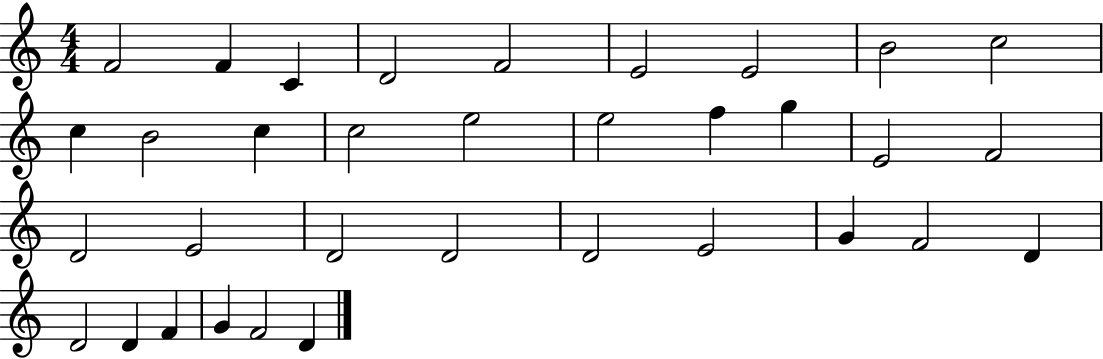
{
  \clef treble
  \numericTimeSignature
  \time 4/4
  \key c \major
  f'2 f'4 c'4 | d'2 f'2 | e'2 e'2 | b'2 c''2 | \break c''4 b'2 c''4 | c''2 e''2 | e''2 f''4 g''4 | e'2 f'2 | \break d'2 e'2 | d'2 d'2 | d'2 e'2 | g'4 f'2 d'4 | \break d'2 d'4 f'4 | g'4 f'2 d'4 | \bar "|."
}